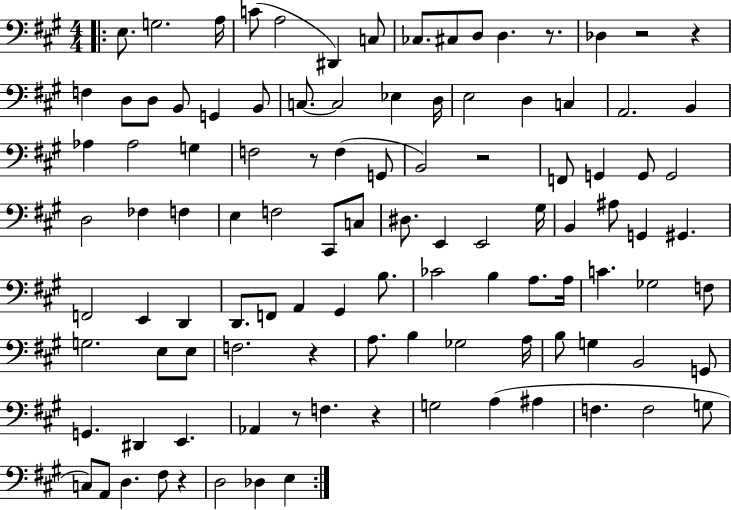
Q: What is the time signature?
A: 4/4